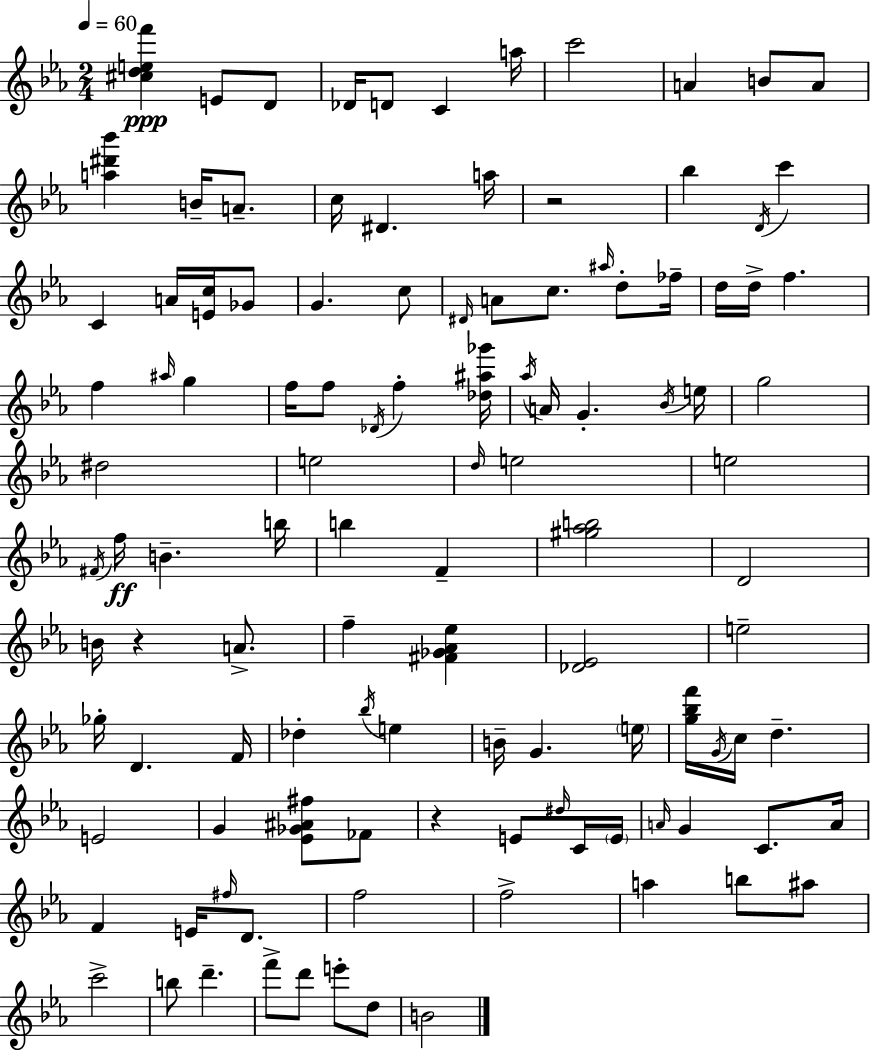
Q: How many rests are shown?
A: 3